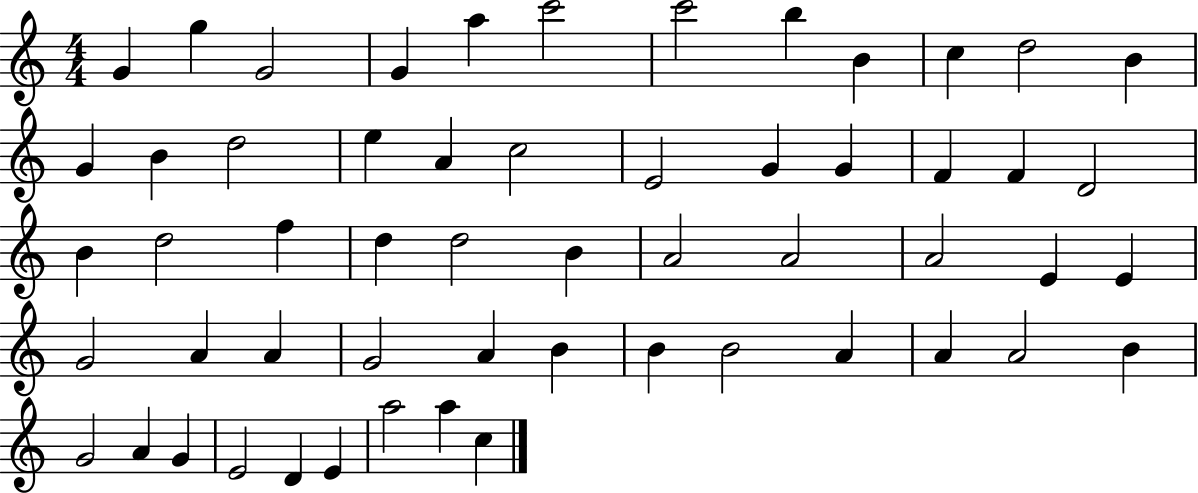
G4/q G5/q G4/h G4/q A5/q C6/h C6/h B5/q B4/q C5/q D5/h B4/q G4/q B4/q D5/h E5/q A4/q C5/h E4/h G4/q G4/q F4/q F4/q D4/h B4/q D5/h F5/q D5/q D5/h B4/q A4/h A4/h A4/h E4/q E4/q G4/h A4/q A4/q G4/h A4/q B4/q B4/q B4/h A4/q A4/q A4/h B4/q G4/h A4/q G4/q E4/h D4/q E4/q A5/h A5/q C5/q